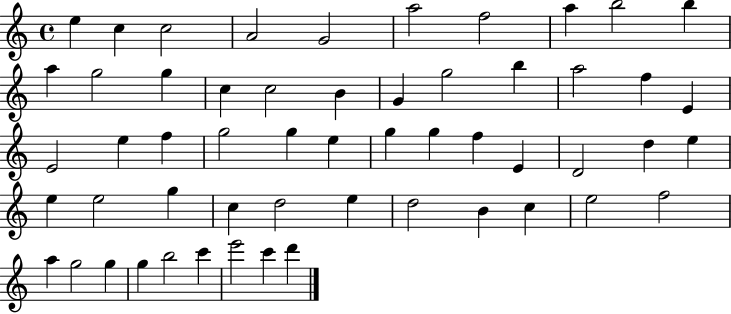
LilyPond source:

{
  \clef treble
  \time 4/4
  \defaultTimeSignature
  \key c \major
  e''4 c''4 c''2 | a'2 g'2 | a''2 f''2 | a''4 b''2 b''4 | \break a''4 g''2 g''4 | c''4 c''2 b'4 | g'4 g''2 b''4 | a''2 f''4 e'4 | \break e'2 e''4 f''4 | g''2 g''4 e''4 | g''4 g''4 f''4 e'4 | d'2 d''4 e''4 | \break e''4 e''2 g''4 | c''4 d''2 e''4 | d''2 b'4 c''4 | e''2 f''2 | \break a''4 g''2 g''4 | g''4 b''2 c'''4 | e'''2 c'''4 d'''4 | \bar "|."
}